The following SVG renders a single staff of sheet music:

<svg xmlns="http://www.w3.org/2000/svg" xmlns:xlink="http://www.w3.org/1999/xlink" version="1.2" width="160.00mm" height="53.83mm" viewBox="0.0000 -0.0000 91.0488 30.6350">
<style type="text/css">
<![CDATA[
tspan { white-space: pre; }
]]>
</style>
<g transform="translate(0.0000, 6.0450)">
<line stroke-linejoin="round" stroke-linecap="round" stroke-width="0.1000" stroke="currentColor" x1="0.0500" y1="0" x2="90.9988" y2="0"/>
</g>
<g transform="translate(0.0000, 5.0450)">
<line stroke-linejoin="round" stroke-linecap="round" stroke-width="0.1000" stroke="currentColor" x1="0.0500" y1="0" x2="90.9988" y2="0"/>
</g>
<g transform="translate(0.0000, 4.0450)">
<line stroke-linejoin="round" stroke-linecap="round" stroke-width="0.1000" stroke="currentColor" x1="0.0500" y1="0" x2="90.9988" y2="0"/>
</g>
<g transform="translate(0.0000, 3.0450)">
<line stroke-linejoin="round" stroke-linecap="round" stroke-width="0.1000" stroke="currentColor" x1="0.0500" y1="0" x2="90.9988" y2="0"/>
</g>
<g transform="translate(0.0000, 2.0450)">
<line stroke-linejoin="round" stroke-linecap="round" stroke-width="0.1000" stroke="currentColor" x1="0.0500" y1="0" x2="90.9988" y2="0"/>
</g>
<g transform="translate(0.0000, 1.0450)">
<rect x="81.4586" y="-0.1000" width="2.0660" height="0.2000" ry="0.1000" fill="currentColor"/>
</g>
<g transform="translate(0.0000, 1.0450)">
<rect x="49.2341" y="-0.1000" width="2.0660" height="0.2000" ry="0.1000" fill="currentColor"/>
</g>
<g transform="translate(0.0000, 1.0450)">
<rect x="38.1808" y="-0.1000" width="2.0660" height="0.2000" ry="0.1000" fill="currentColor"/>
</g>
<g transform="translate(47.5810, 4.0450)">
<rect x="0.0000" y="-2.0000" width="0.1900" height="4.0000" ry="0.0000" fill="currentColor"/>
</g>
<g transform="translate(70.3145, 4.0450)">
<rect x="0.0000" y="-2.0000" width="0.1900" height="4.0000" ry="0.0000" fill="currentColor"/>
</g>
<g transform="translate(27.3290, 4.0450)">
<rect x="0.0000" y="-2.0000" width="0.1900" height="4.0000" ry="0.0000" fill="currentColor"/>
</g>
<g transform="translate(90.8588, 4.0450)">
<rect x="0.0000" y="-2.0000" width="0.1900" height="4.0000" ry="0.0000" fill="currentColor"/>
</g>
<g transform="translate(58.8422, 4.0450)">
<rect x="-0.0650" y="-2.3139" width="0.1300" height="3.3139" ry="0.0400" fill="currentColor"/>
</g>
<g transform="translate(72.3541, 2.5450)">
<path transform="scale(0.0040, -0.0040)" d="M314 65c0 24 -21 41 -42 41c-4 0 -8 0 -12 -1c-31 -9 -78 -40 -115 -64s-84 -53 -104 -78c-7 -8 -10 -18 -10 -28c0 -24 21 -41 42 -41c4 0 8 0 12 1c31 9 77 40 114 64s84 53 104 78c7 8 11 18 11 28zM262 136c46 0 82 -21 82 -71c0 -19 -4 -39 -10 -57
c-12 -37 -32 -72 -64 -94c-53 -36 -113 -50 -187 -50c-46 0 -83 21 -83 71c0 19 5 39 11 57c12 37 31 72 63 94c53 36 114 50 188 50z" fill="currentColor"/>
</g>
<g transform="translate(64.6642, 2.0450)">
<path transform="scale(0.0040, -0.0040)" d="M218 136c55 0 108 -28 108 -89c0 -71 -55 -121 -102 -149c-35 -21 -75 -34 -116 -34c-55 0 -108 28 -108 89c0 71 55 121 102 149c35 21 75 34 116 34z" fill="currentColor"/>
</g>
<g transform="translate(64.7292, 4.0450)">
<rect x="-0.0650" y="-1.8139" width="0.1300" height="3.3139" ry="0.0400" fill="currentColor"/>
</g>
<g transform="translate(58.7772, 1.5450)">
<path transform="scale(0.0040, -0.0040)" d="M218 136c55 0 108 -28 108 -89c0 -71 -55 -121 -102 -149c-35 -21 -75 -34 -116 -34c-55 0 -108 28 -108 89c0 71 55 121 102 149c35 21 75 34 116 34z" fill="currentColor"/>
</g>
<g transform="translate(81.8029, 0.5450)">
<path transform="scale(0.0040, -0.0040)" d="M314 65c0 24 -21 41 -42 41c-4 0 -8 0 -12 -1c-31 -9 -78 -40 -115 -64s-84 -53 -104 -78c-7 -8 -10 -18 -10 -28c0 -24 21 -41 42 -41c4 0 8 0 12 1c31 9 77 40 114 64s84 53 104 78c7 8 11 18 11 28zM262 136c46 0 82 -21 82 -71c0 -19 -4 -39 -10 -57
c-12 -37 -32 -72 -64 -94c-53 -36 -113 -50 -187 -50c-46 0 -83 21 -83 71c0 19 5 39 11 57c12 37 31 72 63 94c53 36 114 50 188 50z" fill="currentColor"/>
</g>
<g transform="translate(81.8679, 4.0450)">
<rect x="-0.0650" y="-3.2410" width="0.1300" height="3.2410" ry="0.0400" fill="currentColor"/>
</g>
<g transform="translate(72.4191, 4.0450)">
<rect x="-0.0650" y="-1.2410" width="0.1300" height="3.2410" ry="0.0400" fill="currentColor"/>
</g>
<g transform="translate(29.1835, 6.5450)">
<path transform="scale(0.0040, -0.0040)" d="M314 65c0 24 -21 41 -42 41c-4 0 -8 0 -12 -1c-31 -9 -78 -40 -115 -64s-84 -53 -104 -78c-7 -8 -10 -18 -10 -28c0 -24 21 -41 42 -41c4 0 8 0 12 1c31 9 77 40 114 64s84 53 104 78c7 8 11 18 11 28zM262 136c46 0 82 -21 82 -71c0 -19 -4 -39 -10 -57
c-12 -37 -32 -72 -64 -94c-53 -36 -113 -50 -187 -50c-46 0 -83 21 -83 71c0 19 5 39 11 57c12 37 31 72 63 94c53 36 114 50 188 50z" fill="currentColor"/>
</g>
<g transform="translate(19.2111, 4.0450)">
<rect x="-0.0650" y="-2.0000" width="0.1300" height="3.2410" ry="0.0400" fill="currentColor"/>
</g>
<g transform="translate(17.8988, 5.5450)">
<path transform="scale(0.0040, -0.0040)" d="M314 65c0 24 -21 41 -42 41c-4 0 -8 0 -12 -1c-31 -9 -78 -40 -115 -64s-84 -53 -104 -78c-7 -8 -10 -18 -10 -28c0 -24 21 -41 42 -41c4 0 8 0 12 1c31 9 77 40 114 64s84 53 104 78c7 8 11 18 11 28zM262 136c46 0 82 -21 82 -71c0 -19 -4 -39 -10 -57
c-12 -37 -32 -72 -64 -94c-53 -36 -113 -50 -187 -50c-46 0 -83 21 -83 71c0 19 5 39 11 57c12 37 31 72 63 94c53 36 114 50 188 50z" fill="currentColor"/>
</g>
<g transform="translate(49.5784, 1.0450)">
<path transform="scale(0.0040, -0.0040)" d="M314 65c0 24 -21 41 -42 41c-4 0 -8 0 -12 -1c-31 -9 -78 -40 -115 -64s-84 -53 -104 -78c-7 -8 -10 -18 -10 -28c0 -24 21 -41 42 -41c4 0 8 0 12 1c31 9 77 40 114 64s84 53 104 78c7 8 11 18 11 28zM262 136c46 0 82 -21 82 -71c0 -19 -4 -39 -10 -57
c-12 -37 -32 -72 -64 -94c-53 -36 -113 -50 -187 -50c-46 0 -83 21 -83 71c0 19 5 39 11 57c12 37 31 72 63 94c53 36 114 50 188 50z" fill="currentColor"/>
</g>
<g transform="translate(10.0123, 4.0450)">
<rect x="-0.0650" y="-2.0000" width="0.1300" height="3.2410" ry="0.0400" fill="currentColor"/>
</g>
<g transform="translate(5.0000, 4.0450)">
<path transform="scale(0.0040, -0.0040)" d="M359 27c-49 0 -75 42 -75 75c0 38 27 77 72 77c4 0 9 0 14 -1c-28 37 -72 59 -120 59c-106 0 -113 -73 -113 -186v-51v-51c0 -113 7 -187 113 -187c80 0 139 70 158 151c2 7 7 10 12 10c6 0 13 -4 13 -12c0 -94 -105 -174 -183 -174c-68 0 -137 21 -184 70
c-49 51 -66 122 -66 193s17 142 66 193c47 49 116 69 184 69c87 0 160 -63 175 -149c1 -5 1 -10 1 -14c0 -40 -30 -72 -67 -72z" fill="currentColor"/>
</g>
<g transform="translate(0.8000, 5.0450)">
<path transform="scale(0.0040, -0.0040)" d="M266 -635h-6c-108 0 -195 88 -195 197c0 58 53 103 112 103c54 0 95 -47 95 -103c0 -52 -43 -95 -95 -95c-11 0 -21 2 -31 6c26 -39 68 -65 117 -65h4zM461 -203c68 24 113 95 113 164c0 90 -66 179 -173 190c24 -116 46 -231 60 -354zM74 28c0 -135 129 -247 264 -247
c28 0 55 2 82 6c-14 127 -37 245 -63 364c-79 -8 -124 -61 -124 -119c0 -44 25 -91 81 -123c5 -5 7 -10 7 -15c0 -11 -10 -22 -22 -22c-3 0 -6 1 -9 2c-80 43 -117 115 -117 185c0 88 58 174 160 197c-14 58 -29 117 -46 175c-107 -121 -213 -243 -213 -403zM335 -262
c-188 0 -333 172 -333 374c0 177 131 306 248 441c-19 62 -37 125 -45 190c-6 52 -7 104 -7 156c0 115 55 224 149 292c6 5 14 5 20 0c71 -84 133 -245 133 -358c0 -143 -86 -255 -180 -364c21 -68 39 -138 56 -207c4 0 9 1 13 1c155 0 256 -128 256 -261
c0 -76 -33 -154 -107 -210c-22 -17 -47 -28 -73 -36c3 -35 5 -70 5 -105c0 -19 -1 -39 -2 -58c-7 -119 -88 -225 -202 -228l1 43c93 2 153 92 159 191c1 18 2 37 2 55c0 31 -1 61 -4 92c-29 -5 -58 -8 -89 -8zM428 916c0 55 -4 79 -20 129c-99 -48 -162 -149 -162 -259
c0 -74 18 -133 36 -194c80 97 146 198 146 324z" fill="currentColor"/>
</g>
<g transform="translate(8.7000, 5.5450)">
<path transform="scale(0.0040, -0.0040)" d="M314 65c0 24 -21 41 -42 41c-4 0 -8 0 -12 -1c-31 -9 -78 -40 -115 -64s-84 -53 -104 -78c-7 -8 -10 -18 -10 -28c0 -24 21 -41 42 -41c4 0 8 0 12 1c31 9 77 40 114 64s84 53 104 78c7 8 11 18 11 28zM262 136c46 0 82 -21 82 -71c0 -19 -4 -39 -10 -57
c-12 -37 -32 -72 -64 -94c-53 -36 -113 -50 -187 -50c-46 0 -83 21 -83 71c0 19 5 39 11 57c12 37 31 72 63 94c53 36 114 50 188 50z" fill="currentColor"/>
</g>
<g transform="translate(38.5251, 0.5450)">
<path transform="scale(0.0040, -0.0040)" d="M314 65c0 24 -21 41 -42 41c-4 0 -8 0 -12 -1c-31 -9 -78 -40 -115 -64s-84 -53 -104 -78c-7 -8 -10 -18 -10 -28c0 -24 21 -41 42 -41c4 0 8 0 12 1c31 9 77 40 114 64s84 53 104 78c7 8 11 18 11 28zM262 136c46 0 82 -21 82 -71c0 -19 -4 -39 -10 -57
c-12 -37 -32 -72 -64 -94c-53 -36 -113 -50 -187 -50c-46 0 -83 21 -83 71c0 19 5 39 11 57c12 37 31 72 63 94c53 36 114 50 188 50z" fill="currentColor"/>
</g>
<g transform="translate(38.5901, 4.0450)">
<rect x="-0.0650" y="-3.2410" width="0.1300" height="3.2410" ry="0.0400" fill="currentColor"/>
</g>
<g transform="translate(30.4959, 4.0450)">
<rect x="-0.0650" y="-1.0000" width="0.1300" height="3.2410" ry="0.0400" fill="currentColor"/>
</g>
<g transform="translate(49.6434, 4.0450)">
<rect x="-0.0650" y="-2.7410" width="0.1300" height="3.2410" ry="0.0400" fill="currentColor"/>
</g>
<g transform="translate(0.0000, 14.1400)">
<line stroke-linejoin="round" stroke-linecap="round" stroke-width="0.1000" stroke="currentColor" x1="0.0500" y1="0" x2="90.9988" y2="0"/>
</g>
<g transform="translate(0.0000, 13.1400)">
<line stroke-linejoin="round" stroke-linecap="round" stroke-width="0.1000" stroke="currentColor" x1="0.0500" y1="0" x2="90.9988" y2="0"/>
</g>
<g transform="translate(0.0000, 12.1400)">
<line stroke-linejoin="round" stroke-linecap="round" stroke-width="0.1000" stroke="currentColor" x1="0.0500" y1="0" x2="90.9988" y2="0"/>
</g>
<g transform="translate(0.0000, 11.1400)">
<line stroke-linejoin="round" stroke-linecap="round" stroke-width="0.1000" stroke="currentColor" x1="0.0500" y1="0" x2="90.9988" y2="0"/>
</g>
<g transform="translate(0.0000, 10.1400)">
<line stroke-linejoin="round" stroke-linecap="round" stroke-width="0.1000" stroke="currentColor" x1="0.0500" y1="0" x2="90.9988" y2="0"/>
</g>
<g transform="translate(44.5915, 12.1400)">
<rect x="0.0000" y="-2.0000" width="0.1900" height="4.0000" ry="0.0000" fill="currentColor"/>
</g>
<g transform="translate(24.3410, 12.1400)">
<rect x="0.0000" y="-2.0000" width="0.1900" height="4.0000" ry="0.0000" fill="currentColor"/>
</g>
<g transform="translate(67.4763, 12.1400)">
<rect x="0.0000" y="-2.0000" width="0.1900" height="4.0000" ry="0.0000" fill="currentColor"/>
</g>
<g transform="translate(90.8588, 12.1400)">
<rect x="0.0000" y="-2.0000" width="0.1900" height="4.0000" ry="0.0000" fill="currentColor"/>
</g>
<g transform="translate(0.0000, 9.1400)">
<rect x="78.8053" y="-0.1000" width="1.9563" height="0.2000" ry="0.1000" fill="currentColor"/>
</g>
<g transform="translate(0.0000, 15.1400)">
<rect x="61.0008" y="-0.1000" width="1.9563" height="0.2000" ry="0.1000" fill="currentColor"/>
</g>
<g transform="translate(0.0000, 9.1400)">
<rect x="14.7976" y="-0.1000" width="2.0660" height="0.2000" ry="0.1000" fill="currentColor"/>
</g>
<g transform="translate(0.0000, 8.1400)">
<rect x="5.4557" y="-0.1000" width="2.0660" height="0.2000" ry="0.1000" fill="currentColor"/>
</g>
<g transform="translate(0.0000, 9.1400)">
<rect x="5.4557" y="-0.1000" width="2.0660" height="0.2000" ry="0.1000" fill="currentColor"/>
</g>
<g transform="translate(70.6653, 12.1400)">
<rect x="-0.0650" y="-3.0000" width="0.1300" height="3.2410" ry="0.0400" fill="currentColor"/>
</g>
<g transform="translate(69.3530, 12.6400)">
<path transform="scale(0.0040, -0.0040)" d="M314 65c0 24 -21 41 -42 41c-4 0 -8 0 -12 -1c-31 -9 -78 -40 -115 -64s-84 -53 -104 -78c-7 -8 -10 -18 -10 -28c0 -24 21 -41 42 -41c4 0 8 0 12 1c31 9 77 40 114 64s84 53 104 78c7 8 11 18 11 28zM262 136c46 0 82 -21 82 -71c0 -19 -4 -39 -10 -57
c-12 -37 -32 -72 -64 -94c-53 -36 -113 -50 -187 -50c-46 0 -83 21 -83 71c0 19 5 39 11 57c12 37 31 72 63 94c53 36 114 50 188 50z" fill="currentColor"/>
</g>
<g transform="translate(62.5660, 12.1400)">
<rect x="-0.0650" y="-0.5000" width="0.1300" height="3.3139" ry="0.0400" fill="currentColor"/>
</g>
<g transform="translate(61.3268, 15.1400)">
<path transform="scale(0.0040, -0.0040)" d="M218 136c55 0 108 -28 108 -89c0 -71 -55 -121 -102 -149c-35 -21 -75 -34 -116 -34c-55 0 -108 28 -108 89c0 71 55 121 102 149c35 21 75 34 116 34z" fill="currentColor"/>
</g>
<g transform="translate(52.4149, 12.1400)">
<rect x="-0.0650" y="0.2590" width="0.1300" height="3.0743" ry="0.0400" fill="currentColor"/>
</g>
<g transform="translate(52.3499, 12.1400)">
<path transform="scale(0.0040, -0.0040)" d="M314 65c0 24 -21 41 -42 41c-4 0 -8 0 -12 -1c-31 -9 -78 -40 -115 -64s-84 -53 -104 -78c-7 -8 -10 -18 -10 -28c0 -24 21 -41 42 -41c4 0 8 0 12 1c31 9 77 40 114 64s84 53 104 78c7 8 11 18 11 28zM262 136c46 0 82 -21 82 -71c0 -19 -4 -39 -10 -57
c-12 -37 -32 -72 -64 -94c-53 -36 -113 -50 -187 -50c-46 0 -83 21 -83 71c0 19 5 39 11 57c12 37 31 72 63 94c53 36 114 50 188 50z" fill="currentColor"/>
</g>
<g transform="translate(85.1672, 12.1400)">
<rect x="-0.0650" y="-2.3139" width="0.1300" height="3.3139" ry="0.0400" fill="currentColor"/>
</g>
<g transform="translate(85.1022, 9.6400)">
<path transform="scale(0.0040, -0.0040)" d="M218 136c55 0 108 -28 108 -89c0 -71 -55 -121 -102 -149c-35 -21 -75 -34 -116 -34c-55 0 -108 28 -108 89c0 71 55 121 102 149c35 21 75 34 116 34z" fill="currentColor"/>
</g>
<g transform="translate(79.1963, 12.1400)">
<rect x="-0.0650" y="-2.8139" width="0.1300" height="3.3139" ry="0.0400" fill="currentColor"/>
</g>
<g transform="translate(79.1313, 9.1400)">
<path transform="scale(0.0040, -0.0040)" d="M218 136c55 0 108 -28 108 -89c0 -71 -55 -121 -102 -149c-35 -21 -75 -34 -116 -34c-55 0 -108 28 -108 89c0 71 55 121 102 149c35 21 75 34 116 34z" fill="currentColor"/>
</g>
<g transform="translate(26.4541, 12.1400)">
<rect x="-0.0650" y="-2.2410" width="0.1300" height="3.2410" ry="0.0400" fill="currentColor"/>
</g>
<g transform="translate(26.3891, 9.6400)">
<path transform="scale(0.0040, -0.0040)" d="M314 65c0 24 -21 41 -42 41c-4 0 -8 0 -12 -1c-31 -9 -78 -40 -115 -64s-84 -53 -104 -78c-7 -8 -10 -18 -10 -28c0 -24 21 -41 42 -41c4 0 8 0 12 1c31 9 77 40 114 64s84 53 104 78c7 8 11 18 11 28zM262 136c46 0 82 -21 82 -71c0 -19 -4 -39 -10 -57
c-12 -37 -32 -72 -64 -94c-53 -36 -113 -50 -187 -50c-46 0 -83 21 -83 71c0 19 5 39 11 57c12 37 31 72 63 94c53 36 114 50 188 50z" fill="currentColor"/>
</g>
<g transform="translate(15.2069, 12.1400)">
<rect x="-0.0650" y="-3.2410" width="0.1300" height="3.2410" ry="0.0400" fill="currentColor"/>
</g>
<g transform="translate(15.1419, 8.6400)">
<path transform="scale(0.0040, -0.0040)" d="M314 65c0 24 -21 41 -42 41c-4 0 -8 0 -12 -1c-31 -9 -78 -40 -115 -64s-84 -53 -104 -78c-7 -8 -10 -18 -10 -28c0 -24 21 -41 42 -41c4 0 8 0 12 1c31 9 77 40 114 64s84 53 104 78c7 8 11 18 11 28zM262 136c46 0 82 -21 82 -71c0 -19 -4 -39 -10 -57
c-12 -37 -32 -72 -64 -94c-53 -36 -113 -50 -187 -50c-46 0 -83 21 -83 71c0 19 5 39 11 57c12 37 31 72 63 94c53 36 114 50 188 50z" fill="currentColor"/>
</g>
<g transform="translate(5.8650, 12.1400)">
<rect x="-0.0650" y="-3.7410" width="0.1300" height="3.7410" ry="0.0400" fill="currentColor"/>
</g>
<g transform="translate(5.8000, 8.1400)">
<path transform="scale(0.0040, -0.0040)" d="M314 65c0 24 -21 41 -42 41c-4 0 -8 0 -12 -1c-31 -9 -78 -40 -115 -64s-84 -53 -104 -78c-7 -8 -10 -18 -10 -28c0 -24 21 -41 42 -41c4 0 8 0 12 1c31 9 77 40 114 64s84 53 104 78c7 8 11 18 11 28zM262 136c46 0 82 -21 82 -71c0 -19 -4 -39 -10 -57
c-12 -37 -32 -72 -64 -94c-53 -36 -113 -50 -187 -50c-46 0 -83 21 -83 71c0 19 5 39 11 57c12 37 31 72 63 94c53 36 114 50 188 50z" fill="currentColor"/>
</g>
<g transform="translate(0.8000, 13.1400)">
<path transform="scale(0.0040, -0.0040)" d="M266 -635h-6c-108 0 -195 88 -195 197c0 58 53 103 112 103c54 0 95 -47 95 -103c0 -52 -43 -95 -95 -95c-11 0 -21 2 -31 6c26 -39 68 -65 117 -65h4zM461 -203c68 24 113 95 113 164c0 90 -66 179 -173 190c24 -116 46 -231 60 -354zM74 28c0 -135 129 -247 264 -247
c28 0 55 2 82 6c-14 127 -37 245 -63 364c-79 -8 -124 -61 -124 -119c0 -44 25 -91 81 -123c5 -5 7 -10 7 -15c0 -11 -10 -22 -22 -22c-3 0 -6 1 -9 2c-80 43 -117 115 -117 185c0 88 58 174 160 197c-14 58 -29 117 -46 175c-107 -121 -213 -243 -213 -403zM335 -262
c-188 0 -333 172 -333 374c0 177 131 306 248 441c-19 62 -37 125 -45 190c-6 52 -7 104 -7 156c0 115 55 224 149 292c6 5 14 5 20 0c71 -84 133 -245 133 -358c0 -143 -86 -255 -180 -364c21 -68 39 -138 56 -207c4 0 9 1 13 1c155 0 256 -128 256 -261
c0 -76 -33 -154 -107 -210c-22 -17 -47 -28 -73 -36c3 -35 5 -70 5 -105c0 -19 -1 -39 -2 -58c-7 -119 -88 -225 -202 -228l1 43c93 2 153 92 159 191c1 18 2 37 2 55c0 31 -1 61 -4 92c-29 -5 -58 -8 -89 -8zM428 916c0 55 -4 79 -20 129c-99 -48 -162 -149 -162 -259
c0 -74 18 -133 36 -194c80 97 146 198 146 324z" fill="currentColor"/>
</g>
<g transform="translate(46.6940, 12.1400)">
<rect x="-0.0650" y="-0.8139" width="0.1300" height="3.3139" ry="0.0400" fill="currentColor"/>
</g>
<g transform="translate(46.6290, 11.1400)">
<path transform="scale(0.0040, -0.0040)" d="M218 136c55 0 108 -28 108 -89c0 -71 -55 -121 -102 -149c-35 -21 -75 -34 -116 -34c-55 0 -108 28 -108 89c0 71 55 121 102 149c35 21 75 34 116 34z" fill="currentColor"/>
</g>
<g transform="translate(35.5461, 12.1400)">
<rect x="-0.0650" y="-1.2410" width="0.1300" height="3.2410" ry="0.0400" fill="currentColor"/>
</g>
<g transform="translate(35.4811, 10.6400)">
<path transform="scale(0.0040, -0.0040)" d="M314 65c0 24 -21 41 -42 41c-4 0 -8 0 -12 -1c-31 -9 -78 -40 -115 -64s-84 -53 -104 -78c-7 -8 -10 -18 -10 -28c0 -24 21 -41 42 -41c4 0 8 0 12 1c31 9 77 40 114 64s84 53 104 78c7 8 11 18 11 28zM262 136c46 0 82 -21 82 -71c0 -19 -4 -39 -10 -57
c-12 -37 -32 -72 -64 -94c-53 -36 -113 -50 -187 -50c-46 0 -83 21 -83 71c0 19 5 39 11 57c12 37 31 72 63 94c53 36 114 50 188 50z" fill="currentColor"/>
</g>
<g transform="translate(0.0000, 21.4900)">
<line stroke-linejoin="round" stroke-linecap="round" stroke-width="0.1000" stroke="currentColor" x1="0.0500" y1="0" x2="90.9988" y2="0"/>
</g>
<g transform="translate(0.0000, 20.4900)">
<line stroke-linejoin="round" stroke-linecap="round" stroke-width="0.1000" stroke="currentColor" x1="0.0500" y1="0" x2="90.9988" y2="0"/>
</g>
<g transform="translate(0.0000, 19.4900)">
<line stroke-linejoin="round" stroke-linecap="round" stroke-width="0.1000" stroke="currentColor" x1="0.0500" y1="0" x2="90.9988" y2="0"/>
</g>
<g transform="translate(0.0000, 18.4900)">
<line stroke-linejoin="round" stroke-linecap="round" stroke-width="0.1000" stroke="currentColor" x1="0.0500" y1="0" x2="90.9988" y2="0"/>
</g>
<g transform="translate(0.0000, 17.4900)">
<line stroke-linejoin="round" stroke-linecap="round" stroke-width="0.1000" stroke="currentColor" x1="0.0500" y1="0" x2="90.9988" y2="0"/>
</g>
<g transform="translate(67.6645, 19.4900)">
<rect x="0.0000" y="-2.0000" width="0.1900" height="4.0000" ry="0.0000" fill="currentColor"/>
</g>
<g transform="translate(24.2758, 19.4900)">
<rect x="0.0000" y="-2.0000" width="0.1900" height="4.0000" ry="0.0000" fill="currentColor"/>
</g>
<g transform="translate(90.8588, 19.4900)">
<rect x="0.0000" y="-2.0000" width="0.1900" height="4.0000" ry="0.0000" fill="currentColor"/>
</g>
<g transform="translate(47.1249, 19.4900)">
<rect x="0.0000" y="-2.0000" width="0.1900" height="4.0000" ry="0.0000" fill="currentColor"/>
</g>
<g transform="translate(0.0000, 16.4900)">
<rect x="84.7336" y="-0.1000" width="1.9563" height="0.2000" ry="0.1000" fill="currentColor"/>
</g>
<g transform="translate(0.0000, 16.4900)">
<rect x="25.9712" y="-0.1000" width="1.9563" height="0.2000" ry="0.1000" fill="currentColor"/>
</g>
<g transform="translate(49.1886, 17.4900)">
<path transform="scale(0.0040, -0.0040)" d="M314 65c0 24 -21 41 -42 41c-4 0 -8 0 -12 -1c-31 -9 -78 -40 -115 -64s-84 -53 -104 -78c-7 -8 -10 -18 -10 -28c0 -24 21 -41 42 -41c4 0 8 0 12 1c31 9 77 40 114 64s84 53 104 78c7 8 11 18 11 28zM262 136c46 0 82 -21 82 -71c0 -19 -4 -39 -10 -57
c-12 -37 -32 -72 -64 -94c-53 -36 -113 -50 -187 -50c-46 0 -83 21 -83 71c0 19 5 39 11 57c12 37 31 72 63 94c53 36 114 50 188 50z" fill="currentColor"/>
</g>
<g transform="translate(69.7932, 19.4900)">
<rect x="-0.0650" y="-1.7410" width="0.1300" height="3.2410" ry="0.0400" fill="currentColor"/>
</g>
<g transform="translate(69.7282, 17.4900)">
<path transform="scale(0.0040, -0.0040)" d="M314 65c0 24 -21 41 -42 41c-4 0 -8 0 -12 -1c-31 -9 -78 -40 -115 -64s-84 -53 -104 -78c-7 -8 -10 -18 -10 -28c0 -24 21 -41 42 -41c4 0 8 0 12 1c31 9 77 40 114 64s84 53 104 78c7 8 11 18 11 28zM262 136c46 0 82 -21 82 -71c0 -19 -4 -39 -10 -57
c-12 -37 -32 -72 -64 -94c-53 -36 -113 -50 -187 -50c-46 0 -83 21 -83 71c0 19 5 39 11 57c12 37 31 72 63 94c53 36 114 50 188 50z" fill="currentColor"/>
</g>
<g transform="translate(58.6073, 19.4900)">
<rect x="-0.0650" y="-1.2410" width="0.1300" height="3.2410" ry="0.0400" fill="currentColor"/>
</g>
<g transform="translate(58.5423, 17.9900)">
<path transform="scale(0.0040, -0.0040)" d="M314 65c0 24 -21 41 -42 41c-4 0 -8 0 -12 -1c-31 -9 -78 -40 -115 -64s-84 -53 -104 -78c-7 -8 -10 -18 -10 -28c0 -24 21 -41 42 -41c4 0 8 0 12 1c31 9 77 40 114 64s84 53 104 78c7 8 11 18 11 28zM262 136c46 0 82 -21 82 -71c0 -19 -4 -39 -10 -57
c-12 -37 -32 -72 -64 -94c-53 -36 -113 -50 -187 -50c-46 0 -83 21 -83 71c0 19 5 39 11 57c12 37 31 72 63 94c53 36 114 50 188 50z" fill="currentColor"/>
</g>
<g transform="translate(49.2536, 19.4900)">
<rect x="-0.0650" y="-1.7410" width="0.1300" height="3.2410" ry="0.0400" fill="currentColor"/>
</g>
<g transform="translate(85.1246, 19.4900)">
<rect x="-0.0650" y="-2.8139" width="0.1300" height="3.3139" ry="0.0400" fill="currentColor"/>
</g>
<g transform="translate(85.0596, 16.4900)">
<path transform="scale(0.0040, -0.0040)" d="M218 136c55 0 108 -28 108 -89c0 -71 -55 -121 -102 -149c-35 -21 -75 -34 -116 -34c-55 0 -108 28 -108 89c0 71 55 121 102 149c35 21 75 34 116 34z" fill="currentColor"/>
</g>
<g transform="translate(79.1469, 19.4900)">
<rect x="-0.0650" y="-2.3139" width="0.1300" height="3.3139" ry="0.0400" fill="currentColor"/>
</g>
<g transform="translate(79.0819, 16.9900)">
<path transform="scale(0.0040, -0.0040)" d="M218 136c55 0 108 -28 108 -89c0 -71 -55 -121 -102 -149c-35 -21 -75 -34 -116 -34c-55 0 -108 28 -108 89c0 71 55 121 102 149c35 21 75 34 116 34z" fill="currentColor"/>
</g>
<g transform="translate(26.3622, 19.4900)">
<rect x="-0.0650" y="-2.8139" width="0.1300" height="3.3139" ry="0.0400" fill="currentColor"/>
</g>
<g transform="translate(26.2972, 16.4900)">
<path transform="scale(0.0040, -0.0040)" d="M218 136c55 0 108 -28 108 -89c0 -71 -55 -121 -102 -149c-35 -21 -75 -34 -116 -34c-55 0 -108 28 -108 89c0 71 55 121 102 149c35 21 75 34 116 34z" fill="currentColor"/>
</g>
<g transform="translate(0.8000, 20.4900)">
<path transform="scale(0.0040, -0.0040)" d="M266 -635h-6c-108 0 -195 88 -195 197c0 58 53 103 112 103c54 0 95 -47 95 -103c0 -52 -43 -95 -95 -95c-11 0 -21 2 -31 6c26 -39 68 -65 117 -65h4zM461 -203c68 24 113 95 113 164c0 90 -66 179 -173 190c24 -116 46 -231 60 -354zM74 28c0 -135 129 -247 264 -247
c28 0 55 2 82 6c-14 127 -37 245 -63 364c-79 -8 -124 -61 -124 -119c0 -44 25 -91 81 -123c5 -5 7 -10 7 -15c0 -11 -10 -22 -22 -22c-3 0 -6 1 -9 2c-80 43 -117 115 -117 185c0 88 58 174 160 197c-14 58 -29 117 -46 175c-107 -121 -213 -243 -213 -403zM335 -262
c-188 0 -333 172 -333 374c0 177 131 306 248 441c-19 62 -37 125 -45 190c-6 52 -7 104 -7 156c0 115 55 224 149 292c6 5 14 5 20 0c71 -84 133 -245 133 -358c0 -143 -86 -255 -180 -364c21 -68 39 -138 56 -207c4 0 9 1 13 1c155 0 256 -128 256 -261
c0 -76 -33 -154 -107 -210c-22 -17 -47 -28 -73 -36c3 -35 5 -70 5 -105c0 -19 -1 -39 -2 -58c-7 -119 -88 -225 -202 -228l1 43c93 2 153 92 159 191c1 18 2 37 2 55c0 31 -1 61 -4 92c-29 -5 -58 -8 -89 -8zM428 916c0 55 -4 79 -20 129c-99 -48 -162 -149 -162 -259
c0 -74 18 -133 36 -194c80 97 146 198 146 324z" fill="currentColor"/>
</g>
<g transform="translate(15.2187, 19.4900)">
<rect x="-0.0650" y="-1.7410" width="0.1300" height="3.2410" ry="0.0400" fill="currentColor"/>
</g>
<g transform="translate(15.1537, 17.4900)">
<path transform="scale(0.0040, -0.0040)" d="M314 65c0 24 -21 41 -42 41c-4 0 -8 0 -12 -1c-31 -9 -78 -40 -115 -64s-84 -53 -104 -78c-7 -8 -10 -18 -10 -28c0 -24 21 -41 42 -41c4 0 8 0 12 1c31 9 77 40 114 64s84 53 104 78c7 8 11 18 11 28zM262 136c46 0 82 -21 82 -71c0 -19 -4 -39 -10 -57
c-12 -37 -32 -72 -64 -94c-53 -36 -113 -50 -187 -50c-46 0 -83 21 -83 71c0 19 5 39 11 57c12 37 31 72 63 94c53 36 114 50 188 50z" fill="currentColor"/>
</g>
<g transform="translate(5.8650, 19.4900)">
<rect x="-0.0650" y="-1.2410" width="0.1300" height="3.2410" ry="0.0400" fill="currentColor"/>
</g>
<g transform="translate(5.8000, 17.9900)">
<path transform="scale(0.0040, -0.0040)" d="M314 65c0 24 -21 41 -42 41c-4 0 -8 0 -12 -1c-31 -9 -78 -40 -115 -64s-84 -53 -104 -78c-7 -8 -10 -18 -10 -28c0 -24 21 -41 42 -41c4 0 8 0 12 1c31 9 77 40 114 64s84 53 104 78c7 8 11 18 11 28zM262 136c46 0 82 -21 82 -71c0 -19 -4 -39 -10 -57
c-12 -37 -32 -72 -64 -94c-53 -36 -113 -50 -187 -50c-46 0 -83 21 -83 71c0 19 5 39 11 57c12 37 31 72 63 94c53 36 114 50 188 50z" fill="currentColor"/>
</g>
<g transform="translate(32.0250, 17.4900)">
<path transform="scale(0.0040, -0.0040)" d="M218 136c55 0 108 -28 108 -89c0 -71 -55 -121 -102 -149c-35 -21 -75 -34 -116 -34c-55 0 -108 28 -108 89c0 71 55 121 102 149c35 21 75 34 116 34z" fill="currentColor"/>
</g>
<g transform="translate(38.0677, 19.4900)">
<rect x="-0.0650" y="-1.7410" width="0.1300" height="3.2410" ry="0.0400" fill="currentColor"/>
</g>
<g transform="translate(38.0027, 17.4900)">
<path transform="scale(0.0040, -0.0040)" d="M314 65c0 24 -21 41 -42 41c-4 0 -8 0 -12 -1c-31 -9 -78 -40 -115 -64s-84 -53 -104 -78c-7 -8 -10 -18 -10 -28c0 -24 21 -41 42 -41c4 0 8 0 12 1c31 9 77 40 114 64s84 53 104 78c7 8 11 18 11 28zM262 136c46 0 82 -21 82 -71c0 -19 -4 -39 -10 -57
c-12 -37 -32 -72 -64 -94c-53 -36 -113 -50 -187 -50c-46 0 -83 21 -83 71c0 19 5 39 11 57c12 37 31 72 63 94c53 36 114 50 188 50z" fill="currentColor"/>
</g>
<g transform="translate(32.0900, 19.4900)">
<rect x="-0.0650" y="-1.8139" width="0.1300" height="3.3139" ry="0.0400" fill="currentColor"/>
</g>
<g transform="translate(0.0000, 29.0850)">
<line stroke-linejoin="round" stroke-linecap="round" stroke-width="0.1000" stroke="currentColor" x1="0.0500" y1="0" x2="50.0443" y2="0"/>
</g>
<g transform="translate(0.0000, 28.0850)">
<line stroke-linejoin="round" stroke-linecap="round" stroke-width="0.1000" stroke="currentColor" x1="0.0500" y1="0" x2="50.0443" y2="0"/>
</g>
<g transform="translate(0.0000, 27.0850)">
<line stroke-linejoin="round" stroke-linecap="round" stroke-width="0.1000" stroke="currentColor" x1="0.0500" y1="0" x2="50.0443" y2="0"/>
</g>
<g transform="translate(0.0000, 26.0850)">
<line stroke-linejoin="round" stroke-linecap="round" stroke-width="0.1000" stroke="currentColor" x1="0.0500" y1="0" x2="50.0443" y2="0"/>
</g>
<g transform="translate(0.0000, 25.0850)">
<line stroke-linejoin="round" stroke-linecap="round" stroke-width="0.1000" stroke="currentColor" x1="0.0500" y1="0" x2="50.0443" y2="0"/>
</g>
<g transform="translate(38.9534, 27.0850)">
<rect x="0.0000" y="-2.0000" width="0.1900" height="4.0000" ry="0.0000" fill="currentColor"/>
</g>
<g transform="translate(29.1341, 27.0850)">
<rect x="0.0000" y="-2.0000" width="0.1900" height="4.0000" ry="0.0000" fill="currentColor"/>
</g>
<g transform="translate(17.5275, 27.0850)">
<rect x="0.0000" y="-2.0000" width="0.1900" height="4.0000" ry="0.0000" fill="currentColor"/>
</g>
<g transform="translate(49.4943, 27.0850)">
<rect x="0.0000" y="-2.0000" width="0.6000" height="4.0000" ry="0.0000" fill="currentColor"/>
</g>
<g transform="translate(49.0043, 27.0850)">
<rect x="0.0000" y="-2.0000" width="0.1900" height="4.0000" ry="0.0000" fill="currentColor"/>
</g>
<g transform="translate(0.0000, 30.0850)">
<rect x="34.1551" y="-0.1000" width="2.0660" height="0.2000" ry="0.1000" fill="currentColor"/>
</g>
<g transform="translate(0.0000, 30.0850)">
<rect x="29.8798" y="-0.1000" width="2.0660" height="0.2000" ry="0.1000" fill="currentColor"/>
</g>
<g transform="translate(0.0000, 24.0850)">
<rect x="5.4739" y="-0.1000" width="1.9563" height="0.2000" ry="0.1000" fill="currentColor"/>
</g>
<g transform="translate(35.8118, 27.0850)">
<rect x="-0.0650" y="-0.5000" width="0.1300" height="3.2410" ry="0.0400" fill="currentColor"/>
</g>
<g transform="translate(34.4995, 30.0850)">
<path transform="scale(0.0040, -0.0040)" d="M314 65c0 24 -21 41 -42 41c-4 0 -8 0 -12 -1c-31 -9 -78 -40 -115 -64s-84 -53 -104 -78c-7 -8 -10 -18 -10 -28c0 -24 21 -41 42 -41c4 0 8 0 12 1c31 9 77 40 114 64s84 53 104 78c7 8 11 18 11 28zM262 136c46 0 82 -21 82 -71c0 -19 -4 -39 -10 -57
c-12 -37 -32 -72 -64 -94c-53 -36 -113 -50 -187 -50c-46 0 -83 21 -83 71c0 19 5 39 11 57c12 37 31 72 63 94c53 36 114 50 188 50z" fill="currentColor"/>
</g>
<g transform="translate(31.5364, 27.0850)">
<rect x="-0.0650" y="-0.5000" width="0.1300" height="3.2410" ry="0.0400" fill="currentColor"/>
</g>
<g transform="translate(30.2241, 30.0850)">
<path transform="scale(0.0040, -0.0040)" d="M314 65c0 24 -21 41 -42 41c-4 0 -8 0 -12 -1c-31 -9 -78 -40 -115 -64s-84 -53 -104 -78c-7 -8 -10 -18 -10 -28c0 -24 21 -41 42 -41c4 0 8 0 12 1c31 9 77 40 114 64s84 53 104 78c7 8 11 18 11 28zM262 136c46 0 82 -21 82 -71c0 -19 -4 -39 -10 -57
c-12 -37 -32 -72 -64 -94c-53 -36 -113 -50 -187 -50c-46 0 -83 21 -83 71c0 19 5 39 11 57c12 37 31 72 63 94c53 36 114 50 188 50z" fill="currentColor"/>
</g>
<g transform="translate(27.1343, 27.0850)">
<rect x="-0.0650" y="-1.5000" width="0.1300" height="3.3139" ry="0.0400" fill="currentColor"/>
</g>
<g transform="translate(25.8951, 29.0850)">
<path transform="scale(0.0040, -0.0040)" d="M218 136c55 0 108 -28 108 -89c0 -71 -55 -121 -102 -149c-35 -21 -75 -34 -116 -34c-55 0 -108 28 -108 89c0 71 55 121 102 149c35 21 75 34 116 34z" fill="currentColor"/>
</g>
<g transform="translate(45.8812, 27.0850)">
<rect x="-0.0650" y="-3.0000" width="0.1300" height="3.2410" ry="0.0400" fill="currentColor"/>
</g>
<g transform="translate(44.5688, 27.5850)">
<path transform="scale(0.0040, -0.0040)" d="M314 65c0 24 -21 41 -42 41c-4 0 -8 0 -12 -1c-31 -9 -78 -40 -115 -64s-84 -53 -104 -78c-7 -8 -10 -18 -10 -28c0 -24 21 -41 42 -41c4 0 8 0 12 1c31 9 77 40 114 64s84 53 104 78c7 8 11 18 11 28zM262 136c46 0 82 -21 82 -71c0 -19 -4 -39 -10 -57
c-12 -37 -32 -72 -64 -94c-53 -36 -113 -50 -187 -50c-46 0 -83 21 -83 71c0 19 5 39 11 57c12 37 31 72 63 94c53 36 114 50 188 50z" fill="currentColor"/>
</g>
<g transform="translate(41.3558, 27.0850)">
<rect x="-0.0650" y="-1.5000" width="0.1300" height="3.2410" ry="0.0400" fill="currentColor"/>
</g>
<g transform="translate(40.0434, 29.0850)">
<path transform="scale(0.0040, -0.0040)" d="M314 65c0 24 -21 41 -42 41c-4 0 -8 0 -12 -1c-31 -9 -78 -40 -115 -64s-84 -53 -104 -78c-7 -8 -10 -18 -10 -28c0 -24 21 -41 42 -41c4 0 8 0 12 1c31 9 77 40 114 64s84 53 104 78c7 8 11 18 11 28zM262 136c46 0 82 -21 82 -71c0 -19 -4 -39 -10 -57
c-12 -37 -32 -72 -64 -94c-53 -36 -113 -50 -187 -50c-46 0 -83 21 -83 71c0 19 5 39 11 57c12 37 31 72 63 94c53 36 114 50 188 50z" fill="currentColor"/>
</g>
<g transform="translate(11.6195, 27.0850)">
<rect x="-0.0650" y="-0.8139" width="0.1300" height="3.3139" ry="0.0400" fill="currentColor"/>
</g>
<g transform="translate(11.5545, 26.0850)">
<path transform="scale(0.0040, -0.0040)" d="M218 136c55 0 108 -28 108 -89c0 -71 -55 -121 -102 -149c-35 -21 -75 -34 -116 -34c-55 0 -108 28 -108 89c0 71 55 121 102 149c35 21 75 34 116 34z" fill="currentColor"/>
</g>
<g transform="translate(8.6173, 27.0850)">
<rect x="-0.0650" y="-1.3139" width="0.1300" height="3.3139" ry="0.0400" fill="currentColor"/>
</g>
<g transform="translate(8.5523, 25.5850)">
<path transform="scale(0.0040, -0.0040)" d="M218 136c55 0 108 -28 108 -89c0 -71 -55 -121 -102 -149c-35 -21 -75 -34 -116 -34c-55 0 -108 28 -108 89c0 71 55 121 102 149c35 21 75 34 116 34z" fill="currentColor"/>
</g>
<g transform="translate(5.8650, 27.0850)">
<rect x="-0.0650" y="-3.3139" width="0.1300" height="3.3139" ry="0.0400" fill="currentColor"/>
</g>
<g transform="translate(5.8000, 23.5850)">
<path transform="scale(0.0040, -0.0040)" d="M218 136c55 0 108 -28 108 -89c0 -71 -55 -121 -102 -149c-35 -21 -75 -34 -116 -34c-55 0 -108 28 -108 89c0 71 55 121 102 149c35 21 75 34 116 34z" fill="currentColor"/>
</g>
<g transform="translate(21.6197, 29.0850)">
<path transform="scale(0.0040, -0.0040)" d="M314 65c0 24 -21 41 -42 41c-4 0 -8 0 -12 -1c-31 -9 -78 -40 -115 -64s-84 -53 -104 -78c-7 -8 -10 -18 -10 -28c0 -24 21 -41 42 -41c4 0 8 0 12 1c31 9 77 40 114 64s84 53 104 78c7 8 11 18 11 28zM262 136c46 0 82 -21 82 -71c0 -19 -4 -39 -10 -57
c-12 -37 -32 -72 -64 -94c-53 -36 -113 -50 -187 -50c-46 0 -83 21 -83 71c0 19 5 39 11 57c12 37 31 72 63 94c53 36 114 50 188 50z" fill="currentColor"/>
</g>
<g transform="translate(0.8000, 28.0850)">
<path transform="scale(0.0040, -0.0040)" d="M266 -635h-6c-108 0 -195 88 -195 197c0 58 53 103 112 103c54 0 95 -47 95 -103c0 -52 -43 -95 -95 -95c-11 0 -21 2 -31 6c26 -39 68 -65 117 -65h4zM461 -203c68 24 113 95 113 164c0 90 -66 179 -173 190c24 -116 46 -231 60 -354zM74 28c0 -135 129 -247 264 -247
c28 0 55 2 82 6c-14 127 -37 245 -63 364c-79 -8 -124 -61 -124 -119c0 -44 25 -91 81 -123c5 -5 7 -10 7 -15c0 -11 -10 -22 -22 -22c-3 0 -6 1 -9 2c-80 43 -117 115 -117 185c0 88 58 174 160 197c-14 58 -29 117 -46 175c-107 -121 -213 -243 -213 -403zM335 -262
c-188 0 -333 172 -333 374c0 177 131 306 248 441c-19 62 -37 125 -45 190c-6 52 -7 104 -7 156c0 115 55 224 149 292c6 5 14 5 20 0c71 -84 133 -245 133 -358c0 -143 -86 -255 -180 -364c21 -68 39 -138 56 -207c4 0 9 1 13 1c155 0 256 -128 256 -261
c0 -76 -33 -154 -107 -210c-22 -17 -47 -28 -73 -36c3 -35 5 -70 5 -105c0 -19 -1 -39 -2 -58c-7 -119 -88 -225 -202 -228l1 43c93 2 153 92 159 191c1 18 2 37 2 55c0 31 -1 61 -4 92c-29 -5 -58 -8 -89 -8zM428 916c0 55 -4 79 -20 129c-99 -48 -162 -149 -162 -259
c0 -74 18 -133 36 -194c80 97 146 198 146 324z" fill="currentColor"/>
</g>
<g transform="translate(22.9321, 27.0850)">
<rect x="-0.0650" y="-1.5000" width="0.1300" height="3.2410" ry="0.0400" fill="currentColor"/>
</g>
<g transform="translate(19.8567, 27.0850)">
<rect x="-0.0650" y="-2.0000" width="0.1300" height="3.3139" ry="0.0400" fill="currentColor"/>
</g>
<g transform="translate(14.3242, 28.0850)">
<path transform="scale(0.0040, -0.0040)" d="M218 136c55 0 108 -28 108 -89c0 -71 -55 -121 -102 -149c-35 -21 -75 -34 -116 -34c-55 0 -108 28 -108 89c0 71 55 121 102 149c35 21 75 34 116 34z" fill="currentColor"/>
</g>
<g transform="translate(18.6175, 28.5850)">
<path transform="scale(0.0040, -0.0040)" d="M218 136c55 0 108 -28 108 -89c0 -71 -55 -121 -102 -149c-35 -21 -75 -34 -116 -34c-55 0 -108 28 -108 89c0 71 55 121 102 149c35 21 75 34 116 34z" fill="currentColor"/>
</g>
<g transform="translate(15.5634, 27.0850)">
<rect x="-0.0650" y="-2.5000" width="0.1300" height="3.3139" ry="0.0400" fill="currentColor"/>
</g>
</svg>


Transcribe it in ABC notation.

X:1
T:
M:C
L:1/8
K:C
F4 F4 | D4 b4 | a4 g2 f2 | e4 b4 |
c'4 b4 | g4 e4 | d2 B4 C2 | A4 a2 g2 |
e4 f4 | a2 f2 f4 | f4 e4 | f4 g2 a2 |
b2 e2 d2 G2 | F2 E4 E2 | C4 C4 | E4 A4 |]